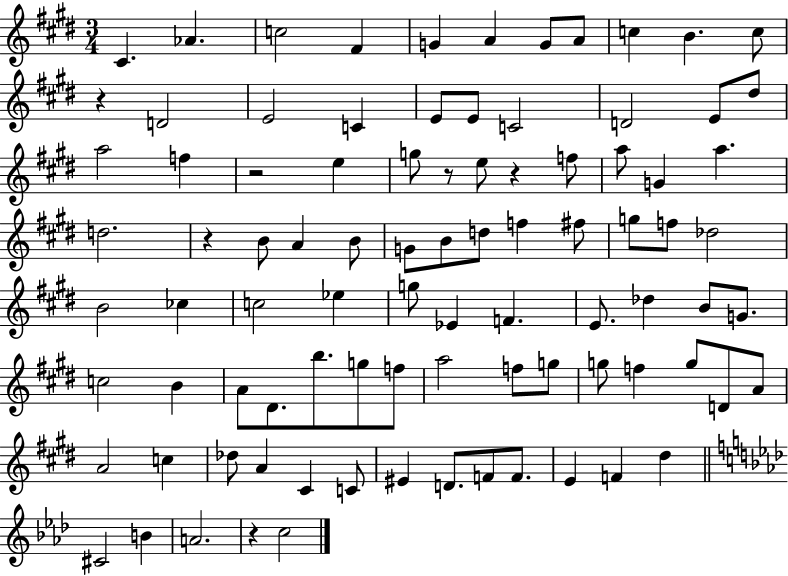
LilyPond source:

{
  \clef treble
  \numericTimeSignature
  \time 3/4
  \key e \major
  cis'4. aes'4. | c''2 fis'4 | g'4 a'4 g'8 a'8 | c''4 b'4. c''8 | \break r4 d'2 | e'2 c'4 | e'8 e'8 c'2 | d'2 e'8 dis''8 | \break a''2 f''4 | r2 e''4 | g''8 r8 e''8 r4 f''8 | a''8 g'4 a''4. | \break d''2. | r4 b'8 a'4 b'8 | g'8 b'8 d''8 f''4 fis''8 | g''8 f''8 des''2 | \break b'2 ces''4 | c''2 ees''4 | g''8 ees'4 f'4. | e'8. des''4 b'8 g'8. | \break c''2 b'4 | a'8 dis'8. b''8. g''8 f''8 | a''2 f''8 g''8 | g''8 f''4 g''8 d'8 a'8 | \break a'2 c''4 | des''8 a'4 cis'4 c'8 | eis'4 d'8. f'8 f'8. | e'4 f'4 dis''4 | \break \bar "||" \break \key aes \major cis'2 b'4 | a'2. | r4 c''2 | \bar "|."
}